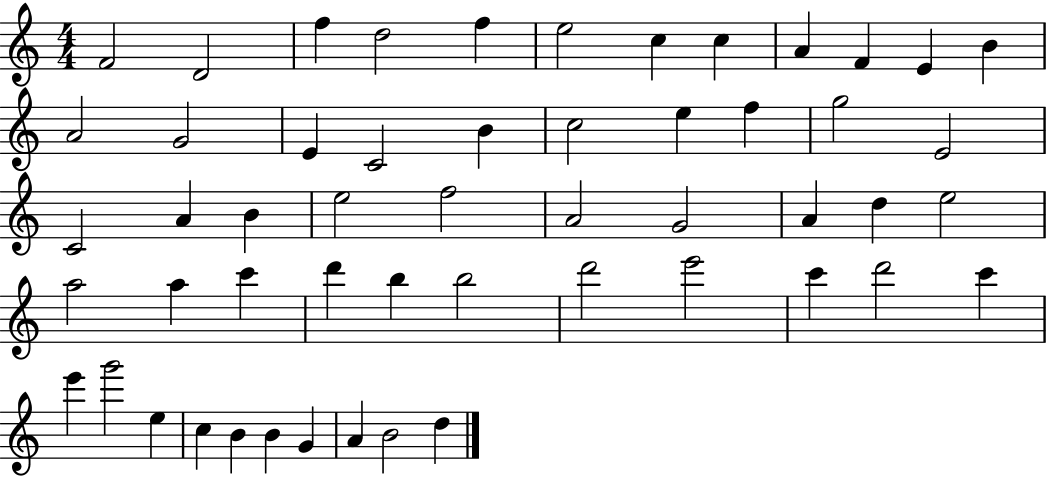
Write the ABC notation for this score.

X:1
T:
M:4/4
L:1/8
K:C
F4 D4 | f2 d4 f2 | e4 c2 c2 | A2 F2 E2 B2 |
A4 G4 | E2 C4 B2 | c4 e2 f2 | g4 E4 |
C4 A2 B2 | e4 f4 | A4 G4 | A2 d2 e4 |
a4 a2 c'2 | d'2 b2 b4 | d'4 e'4 | c'2 d'4 c'2 |
e'2 g'4 e2 | c2 B2 B2 G2 | A2 B4 d2 |]